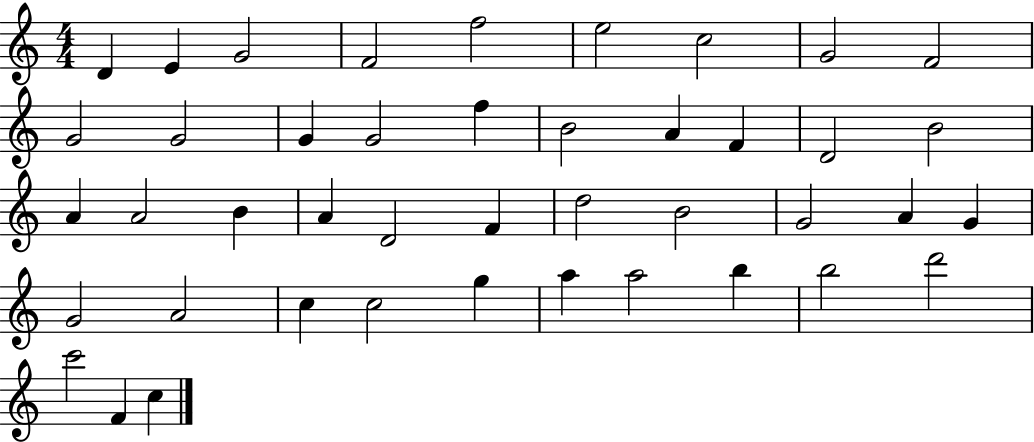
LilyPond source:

{
  \clef treble
  \numericTimeSignature
  \time 4/4
  \key c \major
  d'4 e'4 g'2 | f'2 f''2 | e''2 c''2 | g'2 f'2 | \break g'2 g'2 | g'4 g'2 f''4 | b'2 a'4 f'4 | d'2 b'2 | \break a'4 a'2 b'4 | a'4 d'2 f'4 | d''2 b'2 | g'2 a'4 g'4 | \break g'2 a'2 | c''4 c''2 g''4 | a''4 a''2 b''4 | b''2 d'''2 | \break c'''2 f'4 c''4 | \bar "|."
}